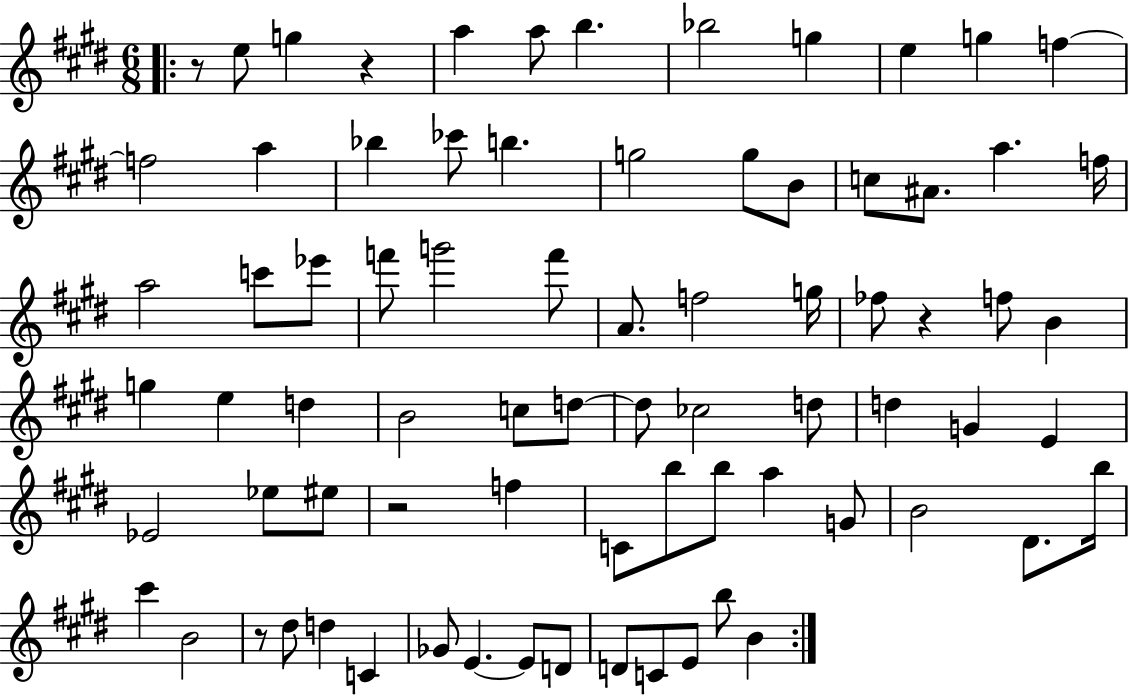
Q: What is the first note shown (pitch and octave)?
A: E5